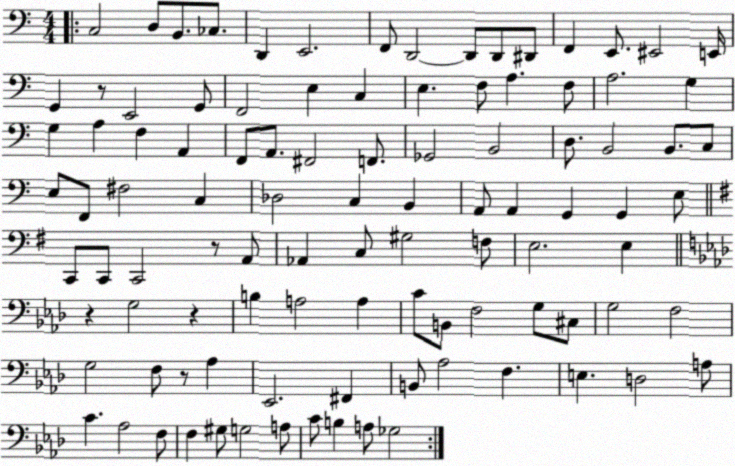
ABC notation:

X:1
T:
M:4/4
L:1/8
K:C clef=bass
|: C,4 D, B,,3/2 _C,3/2 | D,,2 E,,6 | F,, D,,4- D,, D,, ^D,, | F,,2 E,,3/2 ^E,,4 =E,,/2 |
G,,2 z E,,4 G,, | F,,4 E,2 C,2 | E,3 F, A,3 F, | A,6 G,2 |
G,2 A,2 F,2 A,,2 | F,, A,,3/2 ^F,,4 =F,,3/2 | _G,,4 B,,4 | D,3/2 B,,4 B,,3/2 C, |
E, F,, ^F,4 C,2 | _D,4 C,2 B,,2 | A,, A,,2 G,,2 G,,2 E, ||
K:G clef=bass
C,, C,, C,,4 z A,, | _A,,2 C, ^G,4 =F, | E,6 E,2 ||
K:Ab clef=bass
z2 G,4 z2 | =B,2 =A,4 =A,2 | C =B,, F,4 G, ^C, | G,4 F,4 |
G,4 F, z A,2 | E,,6 ^F,,2 | =B,, A,4 F,3 | =E,3 =D,4 =A, |
C3 A,4 F, | F,2 ^G, =G,4 =A, | C =B,2 =A, _G,4 :|